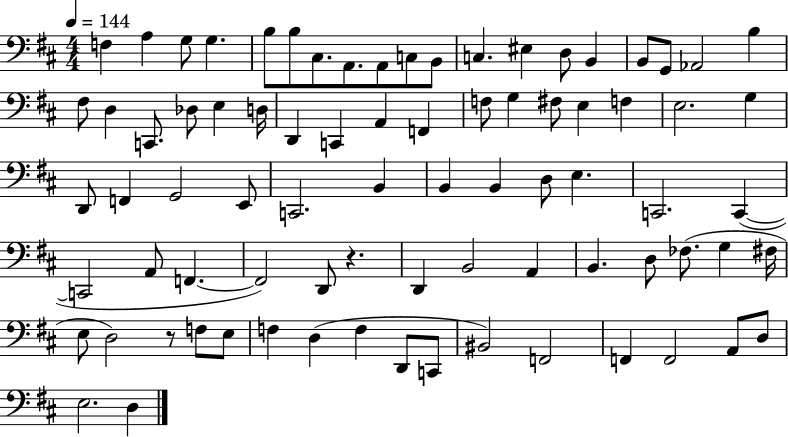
X:1
T:
M:4/4
L:1/8
Q:1/4=144
K:D clef=bass
=F,2 A,2 G, G,3 | B, B, C,3/2 A,,3/2 A,, =C, B,, | =C,3 ^E,2 D, B,,2 | B,, G,, _A,,4 B,2 |
F, D,2 =C,,3/2 _D, E,2 =D,/2 | D,,2 =C,,2 A,,2 =F,,2 | =F, G,2 ^F, E,2 =F,2 | E,6 G,2 |
D,, =F,,2 G,,4 E,, | =C,,6 B,,2 | B,,2 B,,2 D, E,3 | =C,,6 (=C,,2- |
=C,,4 A,, =F,,3- | =F,,4) D,, z3 | D,,2 B,,4 A,,2 | B,,3 D, (_F,3/2 G,2 ^F,/2 |
E, D,4) z =F, E, | =F,2 (D,2 =F,2 D,, =C,, | ^B,,4) =F,,4 | =F,,2 =F,,4 A,, D, |
E,6 D,2 |]